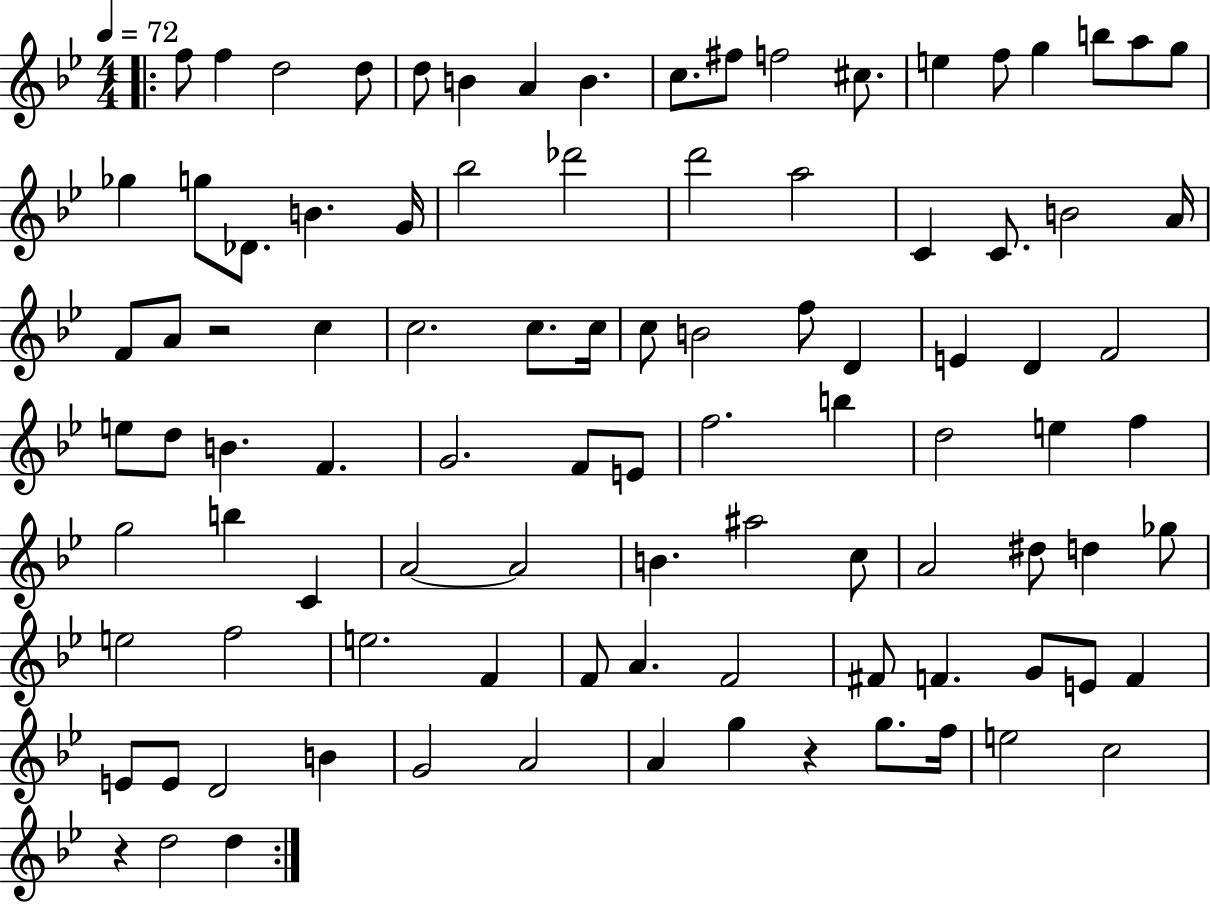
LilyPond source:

{
  \clef treble
  \numericTimeSignature
  \time 4/4
  \key bes \major
  \tempo 4 = 72
  \repeat volta 2 { \bar ".|:" f''8 f''4 d''2 d''8 | d''8 b'4 a'4 b'4. | c''8. fis''8 f''2 cis''8. | e''4 f''8 g''4 b''8 a''8 g''8 | \break ges''4 g''8 des'8. b'4. g'16 | bes''2 des'''2 | d'''2 a''2 | c'4 c'8. b'2 a'16 | \break f'8 a'8 r2 c''4 | c''2. c''8. c''16 | c''8 b'2 f''8 d'4 | e'4 d'4 f'2 | \break e''8 d''8 b'4. f'4. | g'2. f'8 e'8 | f''2. b''4 | d''2 e''4 f''4 | \break g''2 b''4 c'4 | a'2~ a'2 | b'4. ais''2 c''8 | a'2 dis''8 d''4 ges''8 | \break e''2 f''2 | e''2. f'4 | f'8 a'4. f'2 | fis'8 f'4. g'8 e'8 f'4 | \break e'8 e'8 d'2 b'4 | g'2 a'2 | a'4 g''4 r4 g''8. f''16 | e''2 c''2 | \break r4 d''2 d''4 | }
}